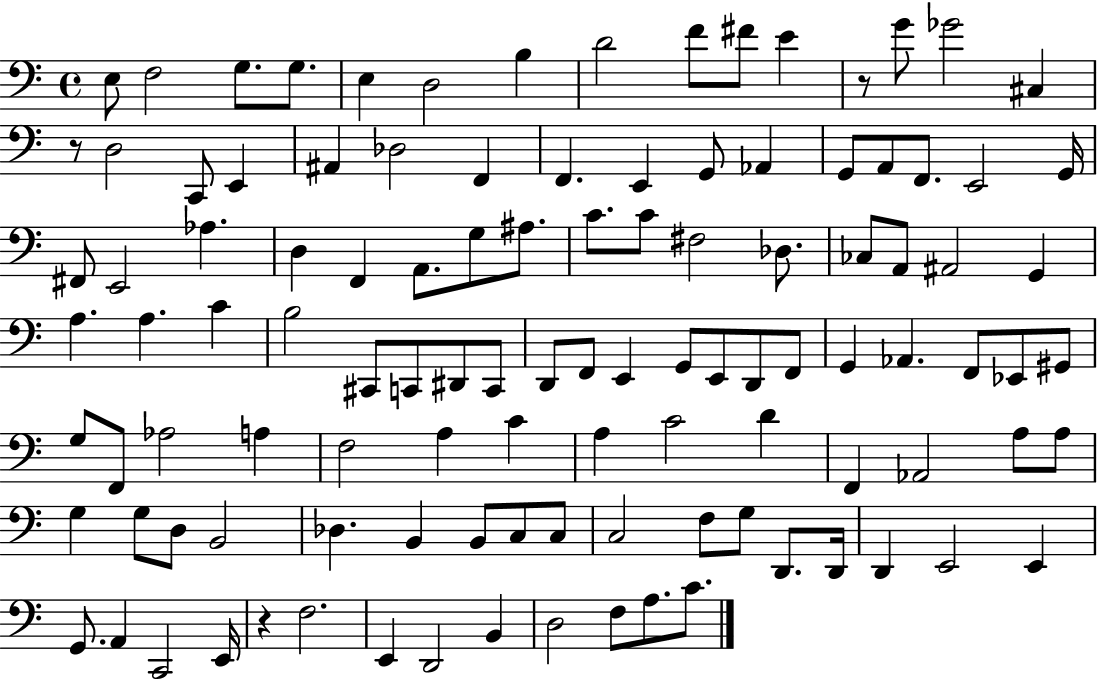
X:1
T:
M:C
L:1/8
K:C clef=bass
E, F,4 G,3/2 G,3/2 | E,2 D,4 B,2 | D4 F ^F E2 | z G _G4 ^C,2 |
z D,4 C,, E,,2 | ^A,,2 _D,4 F,,2 | F,,3 E,,2 G,, _A,,2 | G,, A,, F,,3/2 E,,4 G,,/2 |
^F,, E,,4 _A,3 | D,2 F,,2 A,,3/2 G, ^A,3/2 | C3/2 C ^F,4 _D,3/2 | _C, A,, ^A,,4 G,,2 |
A,3 A,3 C2 | B,4 ^C,, =C,, ^D,, =C,, | D,, F,, E,,2 G,, E,, D,, F,, | G,,2 _A,,3 F,, _E,, ^G,, |
G, F,, _A,4 =A,2 | F,4 A,2 C2 | A,2 C4 D2 | F,,2 _A,,4 =A, =A, |
G,2 G, D, B,,4 | _D,3 B,,2 B,, C, C, | C,4 F, G, D,,3/2 D,,/2 | D,,2 E,,4 E,,2 |
G,,3/2 A,,2 C,,4 E,,/2 | z2 F,6 | E,,2 D,,4 B,,2 | D,4 F, A,3/2 C3/2 |]